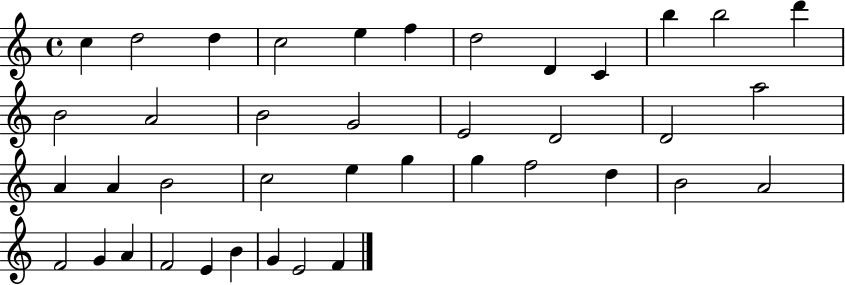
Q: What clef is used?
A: treble